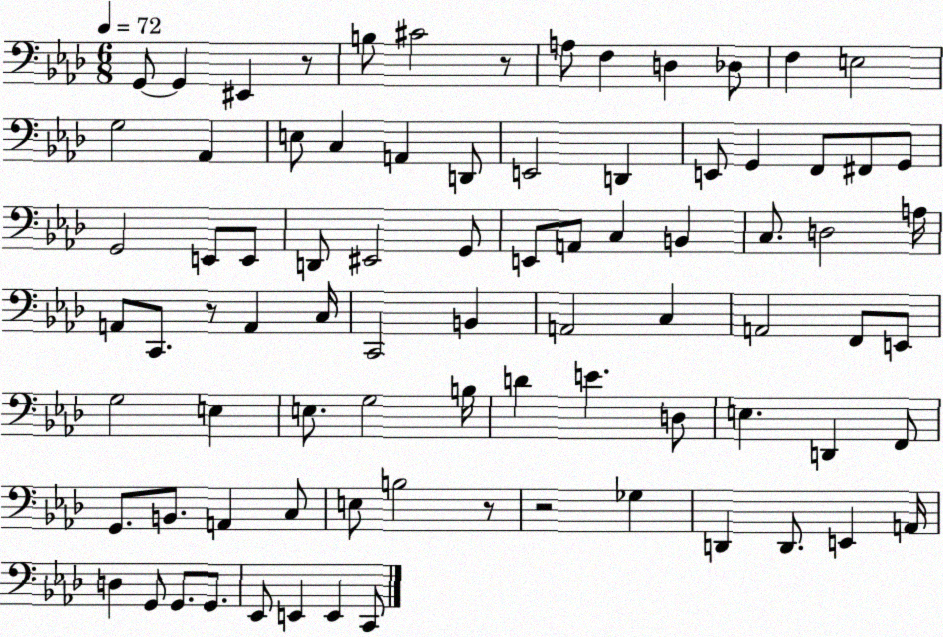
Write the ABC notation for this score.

X:1
T:
M:6/8
L:1/8
Q:1/4=72
K:Ab clef=bass
G,,- G,,2 ^E,,2 z | =B, ^C4 z | =A, F,2 =D,2 _D, | F,2 =E,4 |
G,4 A,,2 | =E, C,2 =A,,2 =D,, | =E,,4 =D,,2 | =E,, G,,2 F,, ^F,, G,, |
G,,4 =E,, =E,, | =D,, ^E,,4 G,, | =E,, =A,, C,2 =B,,2 | C,3/2 =D,4 =A,/2 |
=A,, C,,3/2 z =A,,2 C,/2 | C,,4 =B,,2 | =A,,4 C,2 | =A,,4 F,, =E,, |
G,4 =E,2 | =E,3/2 G,4 =B,/2 | =D2 =E3 =D, | =E,3 =D,,2 F,, |
G,,3/2 =B,,3/2 =A,,2 C, | =E, =B,4 z | z4 _G,2 | =D,,2 =D,,3/2 =E,,2 =A,,/2 |
=D,2 G,, G,,3/2 G,,3/2 | E,, =E,,2 =E,,2 C,, |]